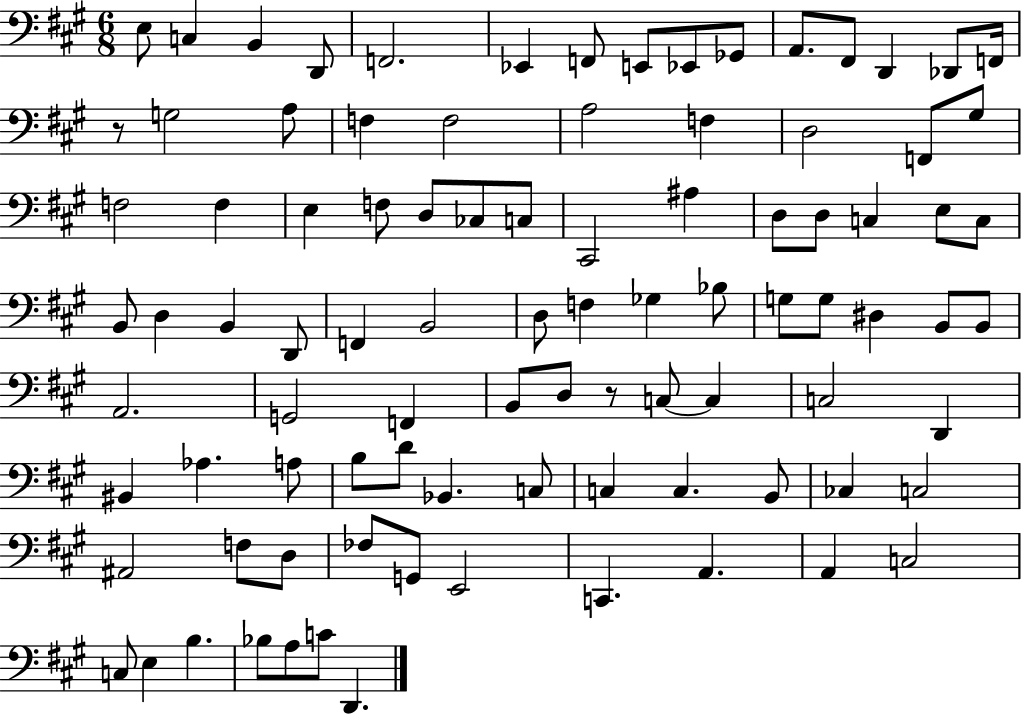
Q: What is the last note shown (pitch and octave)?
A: D2